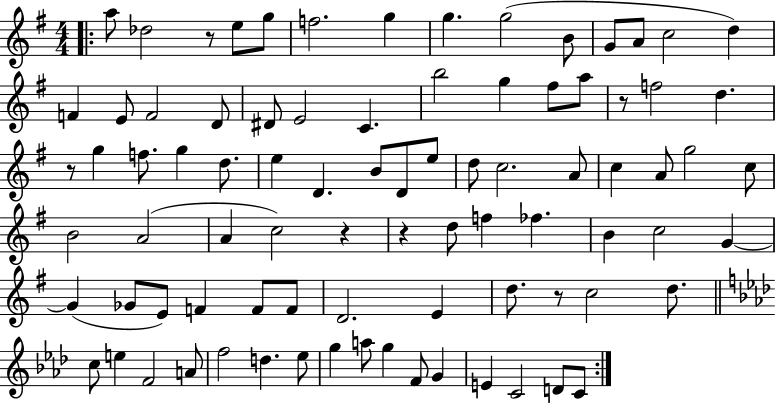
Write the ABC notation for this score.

X:1
T:
M:4/4
L:1/8
K:G
|: a _d4 z e g | =f6 g2 | g3 (g4 B | G A c4 d2) |
=F2 E =F4 D | ^D E4 C3 | b4 g2 f a | z =f4 d3 |
z g2 =f3/2 g2 d3/2 | e2 D3 B D e | d c6 A | c2 A g4 c |
B4 (A4 | A2 c4) z2 | z2 d =f2 _f3 | B2 c4 G2- |
(G2 _G E) =F2 =F =F | D6 E2 | d3/2 z c4 d3/2 ||
K:Ab
c =e2 F4 =A | f4 =d3 e | g2 =a g2 F G2 | =E2 C4 =D C :|